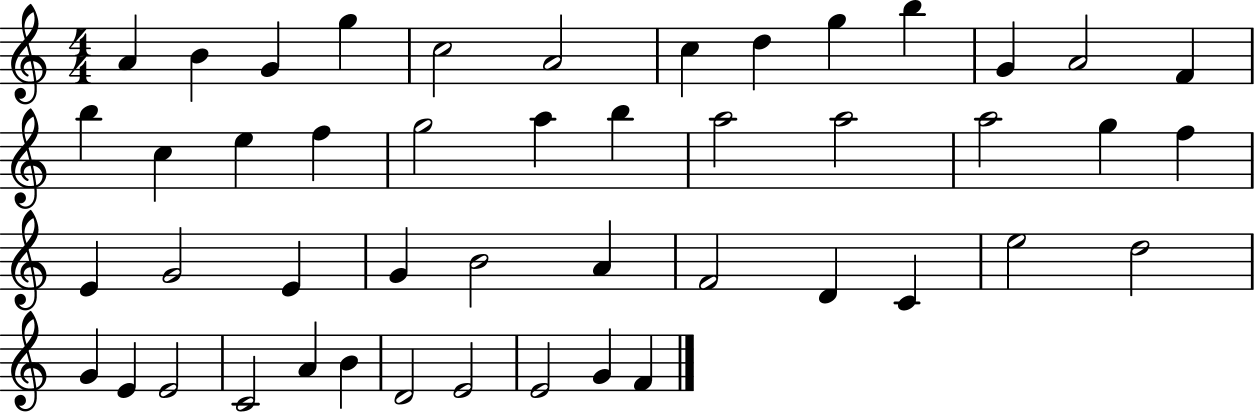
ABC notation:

X:1
T:
M:4/4
L:1/8
K:C
A2 B2 G2 g2 | c4 A4 | c2 d2 g2 b2 | G2 A4 F2 |
b2 c2 e2 f2 | g4 a2 b2 | a4 a4 | a4 g2 f2 |
E2 G4 E2 | G2 B4 A2 | F4 D2 C2 | e4 d4 |
G2 E2 E4 | C4 A2 B2 | D4 E4 | E4 G2 F2 |]